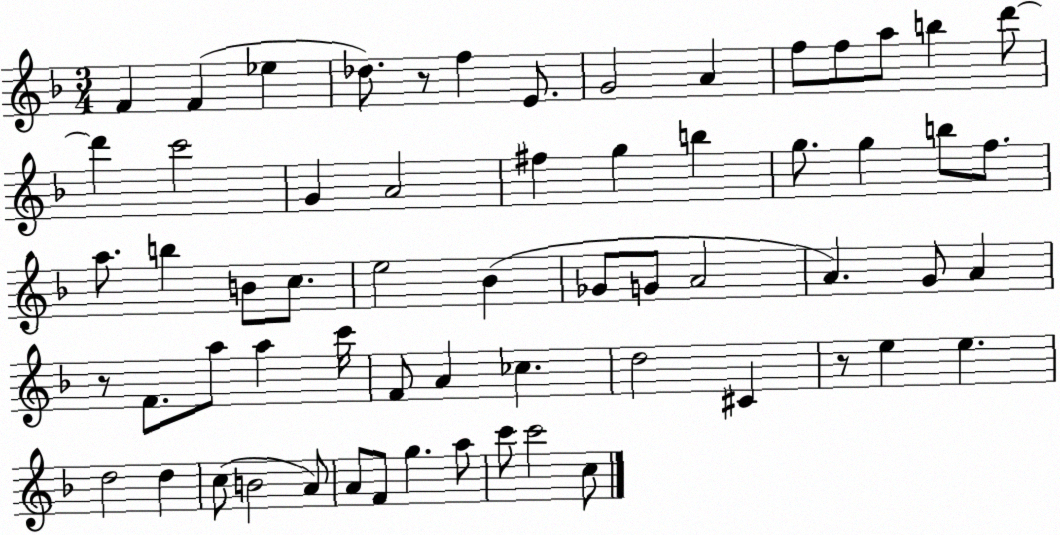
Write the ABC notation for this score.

X:1
T:
M:3/4
L:1/8
K:F
F2 (F2 _e2 | _d3/2) z f2 E3/2 | G4 A2 | f f a =b2 d'- |
d'2 c'4 | G2 A4 | ^f2 g2 =b2 | g3/2 g2 =b f3/2 |
a3/2 =b2 =B c3/2 | e4 (B2 | _G =G A4 | A3) G A2 |
z F3/2 a a2 c'/2 | F A2 _c3 | d4 ^C2 | z e2 e3 |
d4 d2 | (c =B4 A) | A F g3 a | c' c'4 c |]